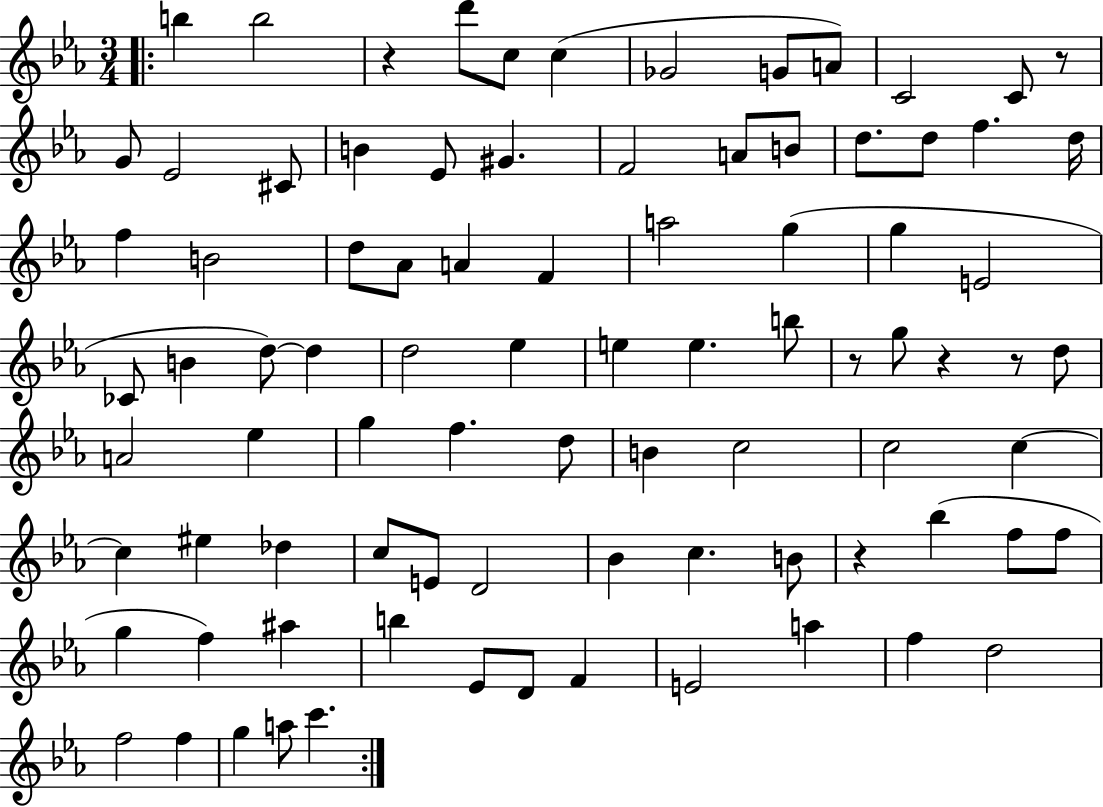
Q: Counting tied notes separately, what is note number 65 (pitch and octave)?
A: F5